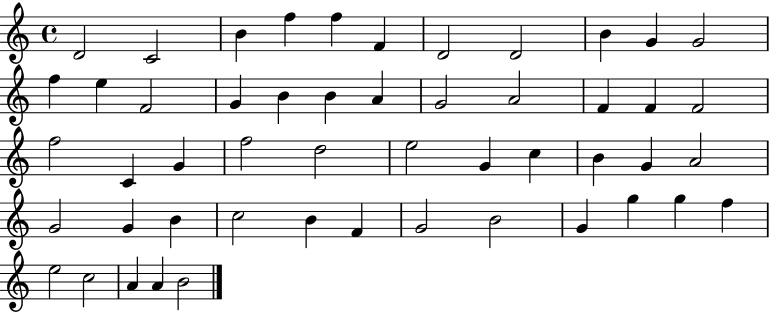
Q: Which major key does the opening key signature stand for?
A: C major